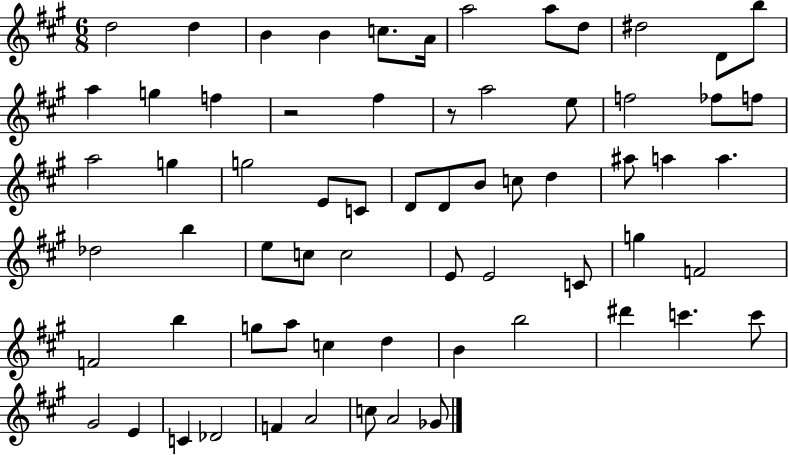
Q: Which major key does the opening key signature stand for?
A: A major